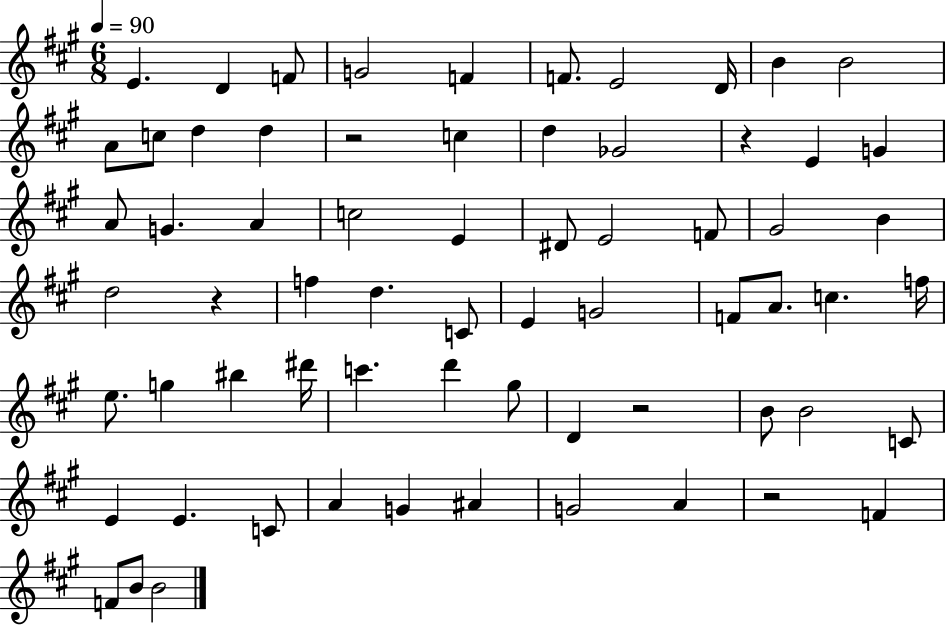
X:1
T:
M:6/8
L:1/8
Q:1/4=90
K:A
E3 D2 =F | =G4 =F2 | =F3/2 E4 D/2 | B2 B4 |
A =c d2 d2 | z4 =c2 | d2 _G4 | z2 E2 =G2 |
A =G3 A2 | =c4 E2 | ^D E4 =F | G4 B2 |
d4 z2 | =f2 d3 =C | E2 =G4 | =F A3/2 =c3 =f/2 |
e3/2 =g2 ^b2 ^d'/2 | =c'3 d'2 g | D2 z4 | B B4 =C |
E2 E3 =C | A2 =G2 ^A2 | =G4 A2 | z4 =F2 |
=F B B4 |]